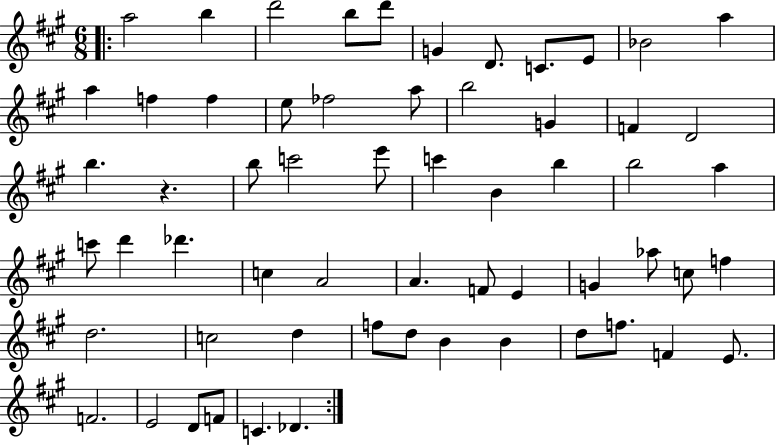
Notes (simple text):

A5/h B5/q D6/h B5/e D6/e G4/q D4/e. C4/e. E4/e Bb4/h A5/q A5/q F5/q F5/q E5/e Fb5/h A5/e B5/h G4/q F4/q D4/h B5/q. R/q. B5/e C6/h E6/e C6/q B4/q B5/q B5/h A5/q C6/e D6/q Db6/q. C5/q A4/h A4/q. F4/e E4/q G4/q Ab5/e C5/e F5/q D5/h. C5/h D5/q F5/e D5/e B4/q B4/q D5/e F5/e. F4/q E4/e. F4/h. E4/h D4/e F4/e C4/q. Db4/q.